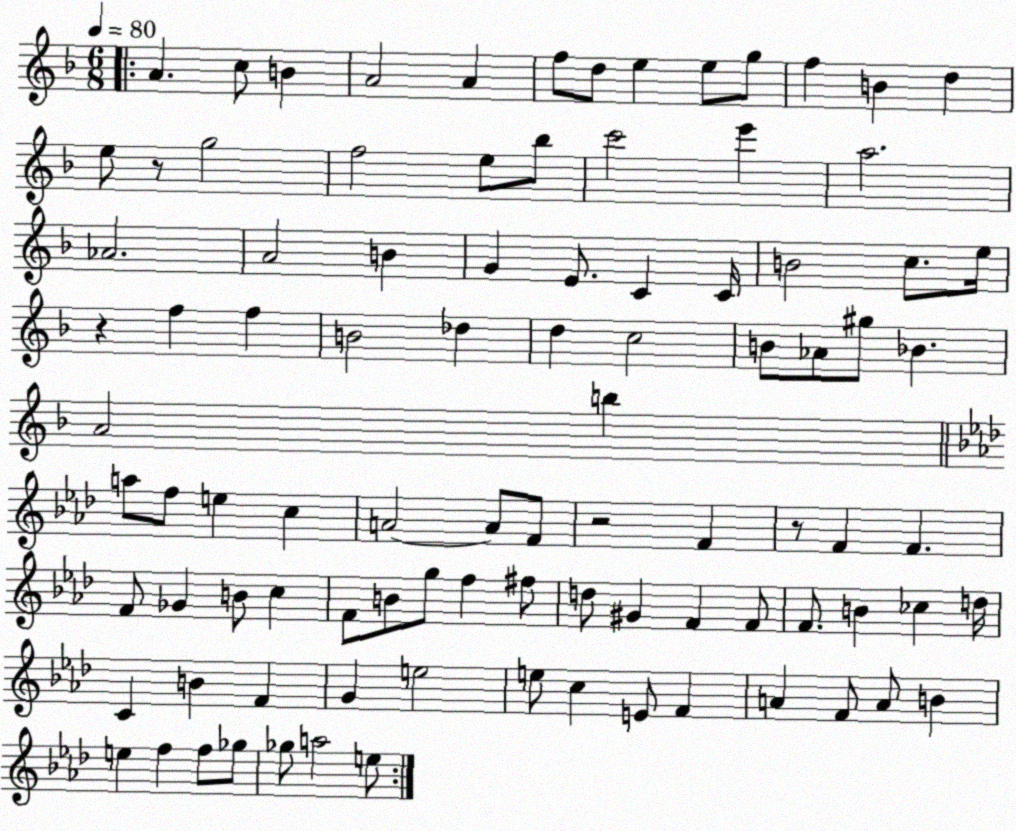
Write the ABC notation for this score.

X:1
T:
M:6/8
L:1/8
Q:1/4=80
K:F
|: A3 c =B2 | A4 A2 | f d e2 e g | f2 =B2 d2 |
e z g4 | f4 e b | c'4 e'2 | a6 |
_A6 | A4 =B2 | G2 E3/2 C2 C/2 | =B4 c3/2 e/2 |
z2 f2 f2 | =B4 _d2 | d2 c4 | =B _A ^g _B3 |
A4 =b2 ||
K:Ab
=a f =e2 c2 | =A4- =A F | z4 F2 | z F2 F3 |
F _G2 =B c2 | F =B g f2 ^f | =d ^G2 F2 F | F3/2 =B2 _c2 =d/2 |
C2 =B2 F2 | G2 =e4 | =e c2 =E F2 | =A2 F =A =B2 |
=e2 f2 f _g | _g =a4 =e :|